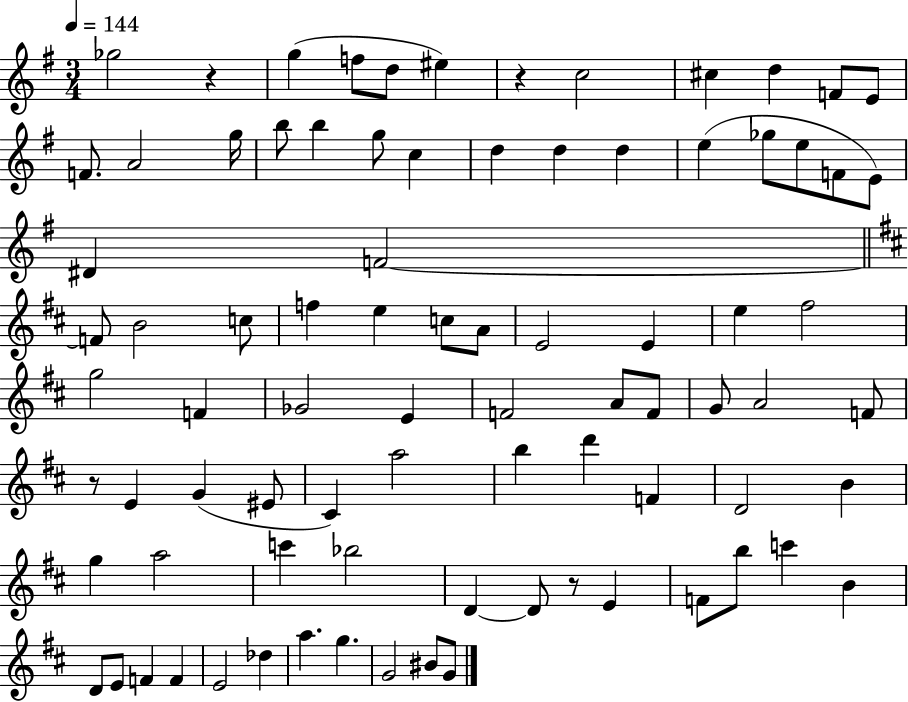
Gb5/h R/q G5/q F5/e D5/e E#5/q R/q C5/h C#5/q D5/q F4/e E4/e F4/e. A4/h G5/s B5/e B5/q G5/e C5/q D5/q D5/q D5/q E5/q Gb5/e E5/e F4/e E4/e D#4/q F4/h F4/e B4/h C5/e F5/q E5/q C5/e A4/e E4/h E4/q E5/q F#5/h G5/h F4/q Gb4/h E4/q F4/h A4/e F4/e G4/e A4/h F4/e R/e E4/q G4/q E#4/e C#4/q A5/h B5/q D6/q F4/q D4/h B4/q G5/q A5/h C6/q Bb5/h D4/q D4/e R/e E4/q F4/e B5/e C6/q B4/q D4/e E4/e F4/q F4/q E4/h Db5/q A5/q. G5/q. G4/h B#4/e G4/e